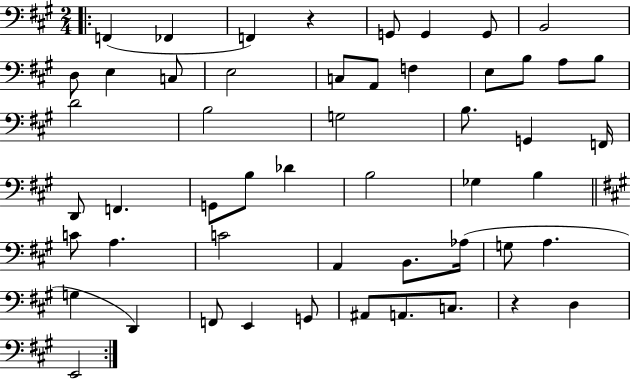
F2/q Fb2/q F2/q R/q G2/e G2/q G2/e B2/h D3/e E3/q C3/e E3/h C3/e A2/e F3/q E3/e B3/e A3/e B3/e D4/h B3/h G3/h B3/e. G2/q F2/s D2/e F2/q. G2/e B3/e Db4/q B3/h Gb3/q B3/q C4/e A3/q. C4/h A2/q B2/e. Ab3/s G3/e A3/q. G3/q D2/q F2/e E2/q G2/e A#2/e A2/e. C3/e. R/q D3/q E2/h